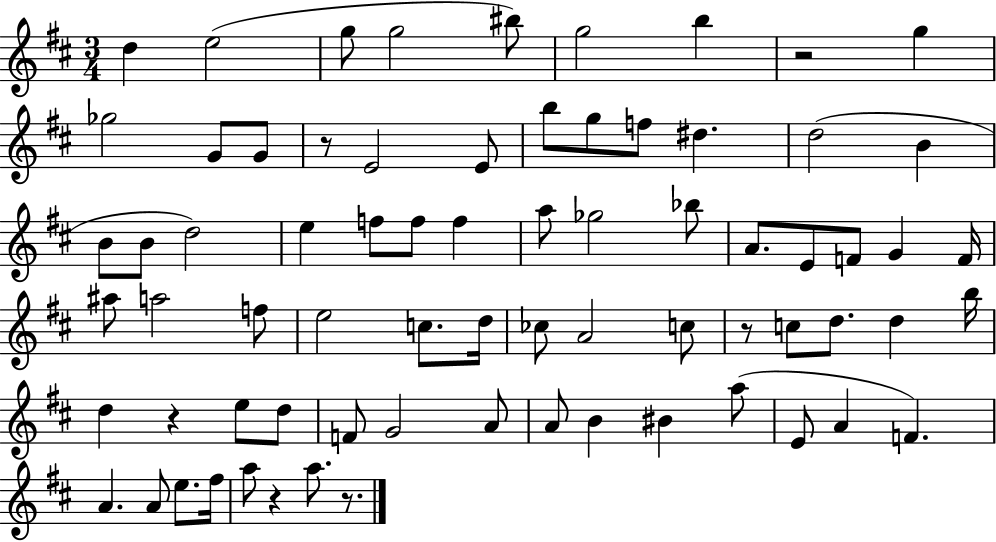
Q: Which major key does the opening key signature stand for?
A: D major